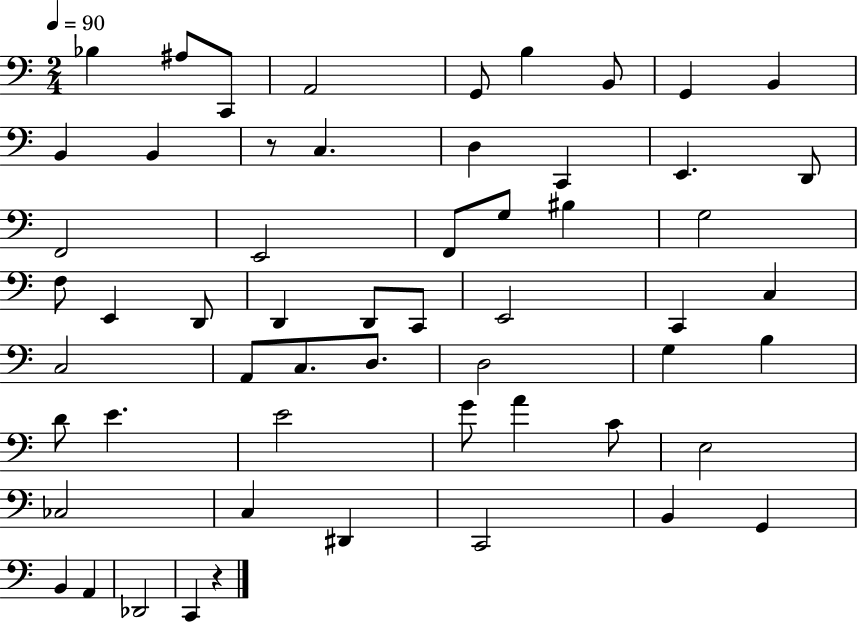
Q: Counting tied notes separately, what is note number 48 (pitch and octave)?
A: D#2